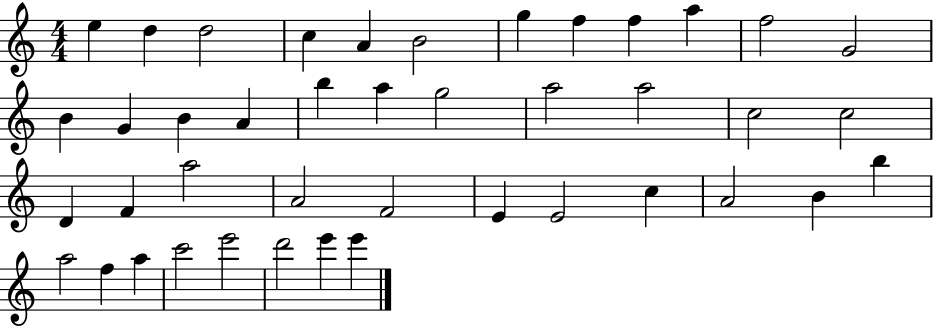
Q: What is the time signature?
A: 4/4